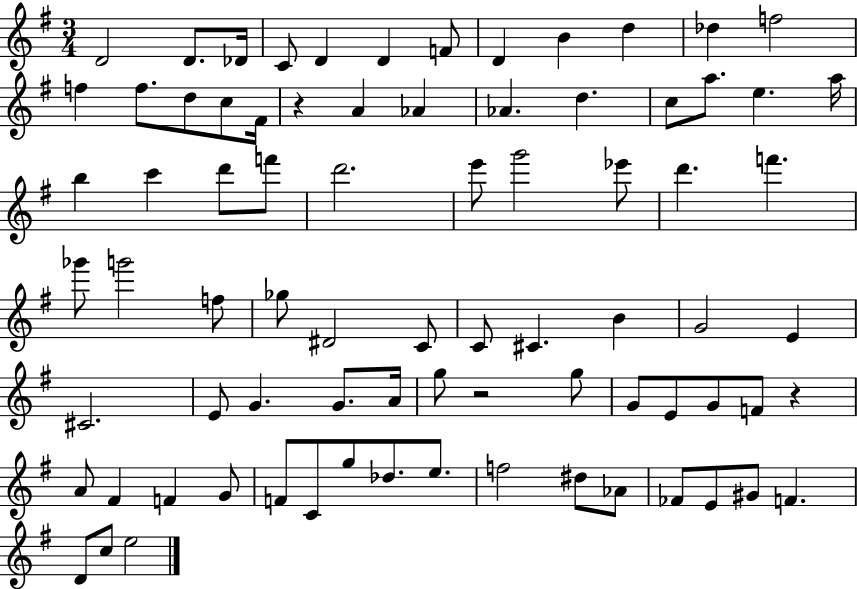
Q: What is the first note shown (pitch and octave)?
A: D4